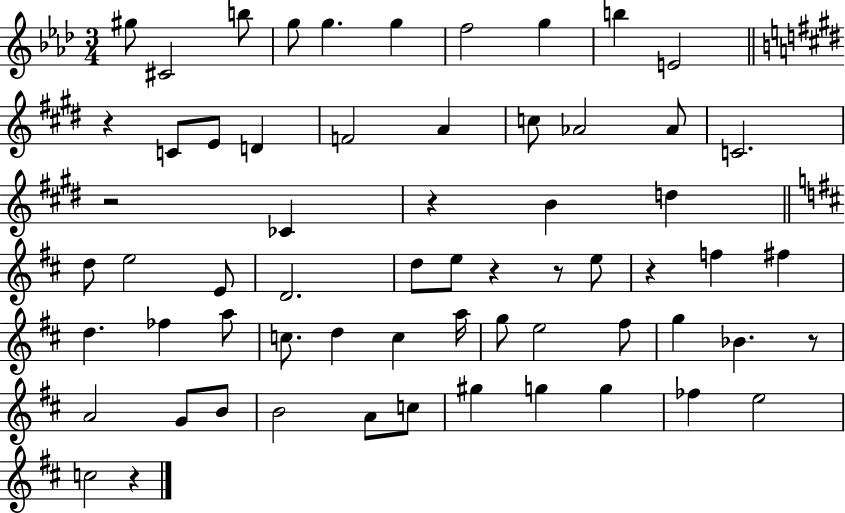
X:1
T:
M:3/4
L:1/8
K:Ab
^g ^C4 =b | g g3 g2 | f4 g2 | =b2 =E4 ||
K:E
z2 =C E =D2 | =F4 A2 | =c _A4 _A | =C6 |
z4 _C2 | z2 B2 =d2 ||
K:D
d e4 E | D6 | d e z2 z e | z2 =f2 ^f2 |
d3 _f2 a | =c3/2 d2 =c2 a/2 | g e4 f | g2 _B3 z |
A4 G B | B4 A =c | ^g2 =g2 =g2 | _f2 e4 |
=c4 z2 |]